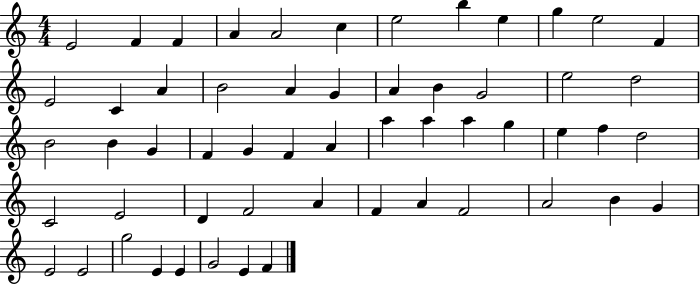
E4/h F4/q F4/q A4/q A4/h C5/q E5/h B5/q E5/q G5/q E5/h F4/q E4/h C4/q A4/q B4/h A4/q G4/q A4/q B4/q G4/h E5/h D5/h B4/h B4/q G4/q F4/q G4/q F4/q A4/q A5/q A5/q A5/q G5/q E5/q F5/q D5/h C4/h E4/h D4/q F4/h A4/q F4/q A4/q F4/h A4/h B4/q G4/q E4/h E4/h G5/h E4/q E4/q G4/h E4/q F4/q